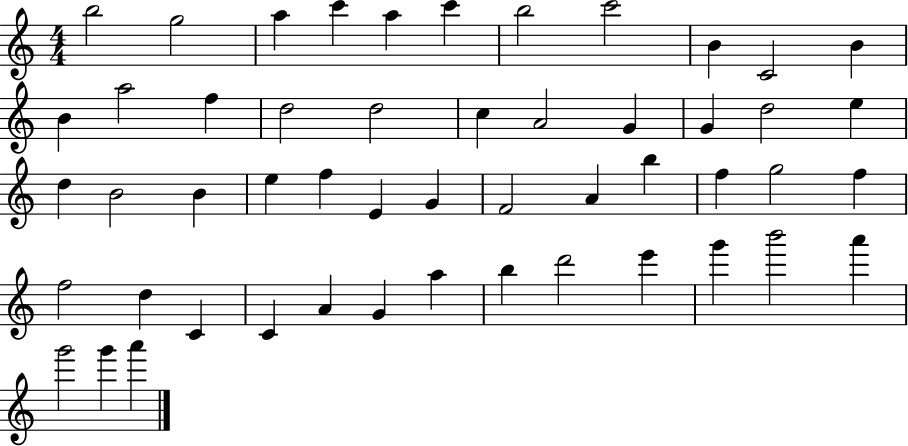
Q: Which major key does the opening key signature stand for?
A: C major